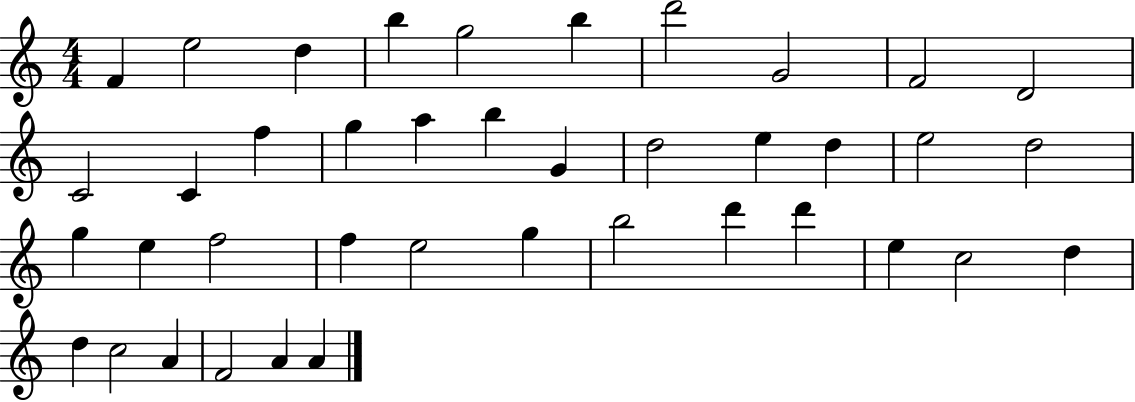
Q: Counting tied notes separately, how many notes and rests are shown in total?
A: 40